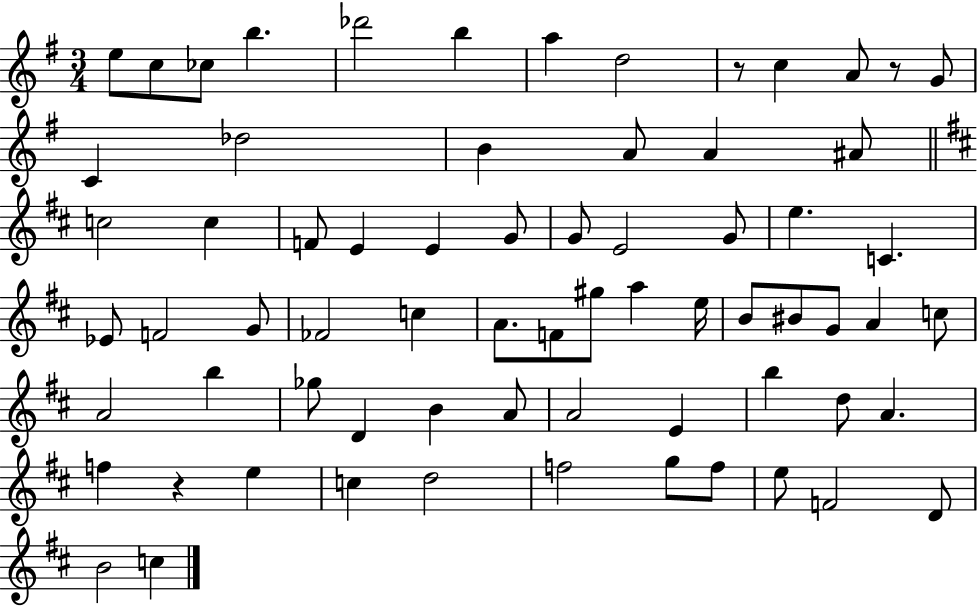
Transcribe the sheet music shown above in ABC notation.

X:1
T:
M:3/4
L:1/8
K:G
e c _c b3 | _d'4 b2 | a2 d4 | z c2 A z G |
C2 _d4 | B2 A A2 ^A ||
K:D
=c4 =c2 | =F E2 E2 G | G E4 G | e3 =C3 |
_E =F4 G | _F4 =c2 | A3/2 =F ^g a2 e/2 | B ^B G A2 =c |
A4 b2 | _g D2 B2 A | A4 E2 | b2 d A3 |
=f2 z2 e2 | =c2 d4 | =f4 g =f | e =F4 D |
B4 =c2 |]